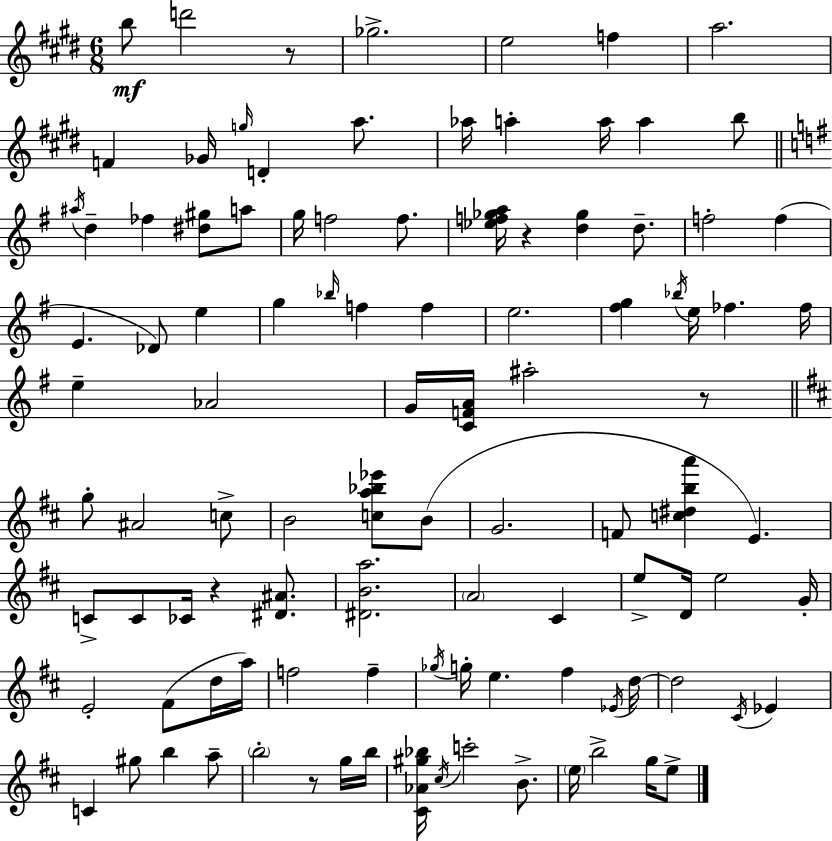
B5/e D6/h R/e Gb5/h. E5/h F5/q A5/h. F4/q Gb4/s {G5/s} D4/q A5/e. Ab5/s A5/q A5/s A5/q B5/e {A#5/s} D5/q Fb5/q [D#5,G#5]/e A5/e G5/s F5/h F5/e. [Eb5,F5,Gb5,A5]/s R/q [D5,Gb5]/q D5/e. F5/h F5/q E4/q. Db4/e E5/q G5/q {Bb5/s} F5/q F5/q E5/h. [F#5,G5]/q {Bb5/s} E5/s Fb5/q. Fb5/s E5/q Ab4/h G4/s [C4,F4,A4]/s A#5/h R/e G5/e A#4/h C5/e B4/h [C5,A5,Bb5,Eb6]/e B4/e G4/h. F4/e [C5,D#5,B5,A6]/q E4/q. C4/e C4/e Cb4/s R/q [D#4,A#4]/e. [D#4,B4,A5]/h. A4/h C#4/q E5/e D4/s E5/h G4/s E4/h F#4/e D5/s A5/s F5/h F5/q {Gb5/s} G5/s E5/q. F#5/q {Eb4/s} D5/s D5/h {C#4/s} Eb4/q C4/q G#5/e B5/q A5/e B5/h R/e G5/s B5/s [C#4,Ab4,G#5,Bb5]/s {C#5/s} C6/h B4/e. E5/s B5/h G5/s E5/e